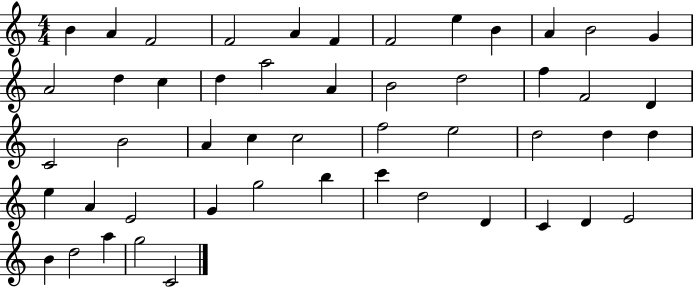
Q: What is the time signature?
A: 4/4